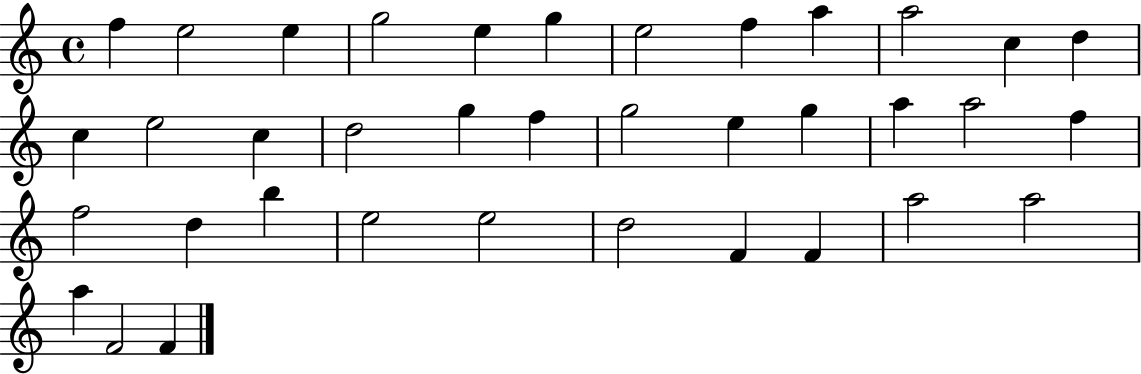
X:1
T:
M:C
L:1/8
K:C
f2 e4 e2 | g4 e2 g2 | e4 f2 a2 | a4 c2 d2 |
c2 e4 c2 | d4 g2 f2 | g4 e2 g2 | a2 a4 f2 |
f4 d2 b2 | e4 e4 | d4 F2 F2 | a4 a4 |
a2 F4 F2 |]